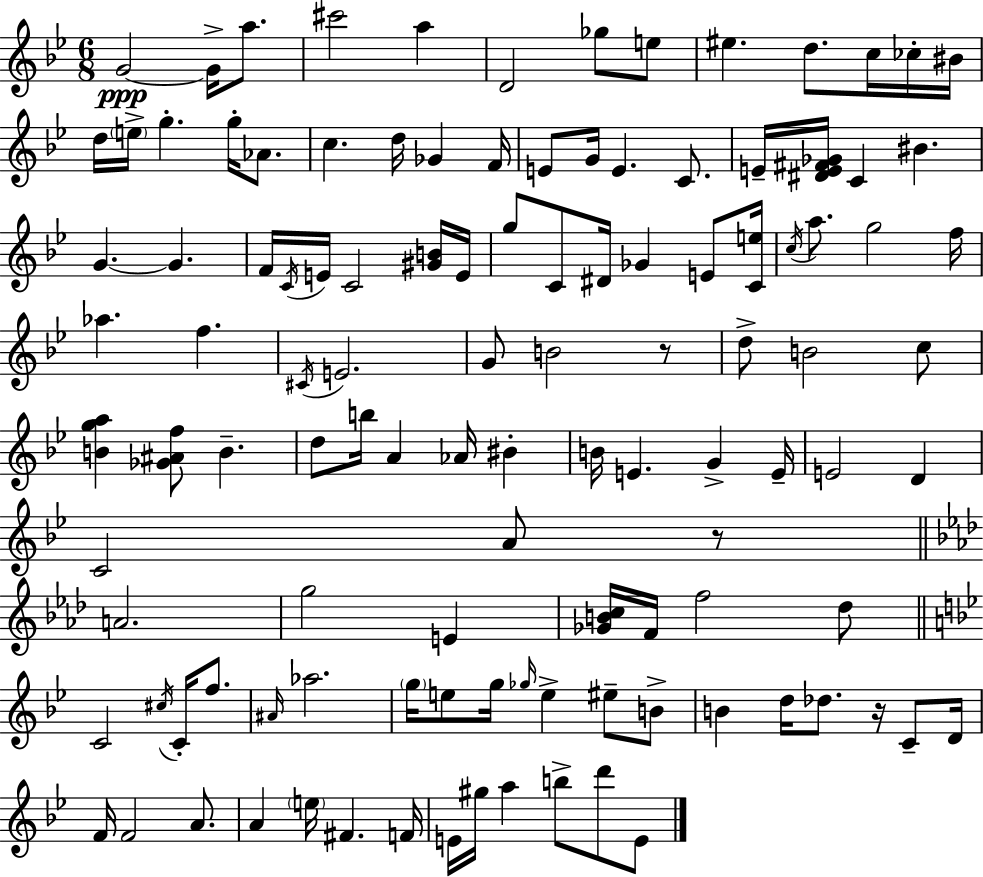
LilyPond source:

{
  \clef treble
  \numericTimeSignature
  \time 6/8
  \key g \minor
  g'2~\ppp g'16-> a''8. | cis'''2 a''4 | d'2 ges''8 e''8 | eis''4. d''8. c''16 ces''16-. bis'16 | \break d''16 \parenthesize e''16-> g''4.-. g''16-. aes'8. | c''4. d''16 ges'4 f'16 | e'8 g'16 e'4. c'8. | e'16-- <dis' e' fis' ges'>16 c'4 bis'4. | \break g'4.~ g'4. | f'16 \acciaccatura { c'16 } e'16 c'2 <gis' b'>16 e'16 | g''8 c'8 dis'16 ges'4 e'8 <c' e''>16 | \acciaccatura { c''16 } a''8. g''2 f''16 | \break aes''4. f''4. | \acciaccatura { cis'16 } e'2. | g'8 b'2 r8 | d''8-> b'2 c''8 | \break <b' g'' a''>4 <ges' ais' f''>8 b'4.-- | d''8 b''16 a'4 aes'16 bis'4-. | b'16 e'4. g'4-> e'16-- | e'2 d'4 | \break c'2 a'8 r8 | \bar "||" \break \key f \minor a'2. | g''2 e'4 | <ges' b' c''>16 f'16 f''2 des''8 | \bar "||" \break \key bes \major c'2 \acciaccatura { cis''16 } c'16-. f''8. | \grace { ais'16 } aes''2. | \parenthesize g''16 e''8 g''16 \grace { ges''16 } e''4-> eis''8-- b'8-> | b'4 d''16 des''8. r16 c'8-- d'16 | \break f'16 f'2 a'8. | a'4 \parenthesize e''16 fis'4. f'16 | e'16 gis''16 a''4 b''8-> d'''8 e'8 | \bar "|."
}